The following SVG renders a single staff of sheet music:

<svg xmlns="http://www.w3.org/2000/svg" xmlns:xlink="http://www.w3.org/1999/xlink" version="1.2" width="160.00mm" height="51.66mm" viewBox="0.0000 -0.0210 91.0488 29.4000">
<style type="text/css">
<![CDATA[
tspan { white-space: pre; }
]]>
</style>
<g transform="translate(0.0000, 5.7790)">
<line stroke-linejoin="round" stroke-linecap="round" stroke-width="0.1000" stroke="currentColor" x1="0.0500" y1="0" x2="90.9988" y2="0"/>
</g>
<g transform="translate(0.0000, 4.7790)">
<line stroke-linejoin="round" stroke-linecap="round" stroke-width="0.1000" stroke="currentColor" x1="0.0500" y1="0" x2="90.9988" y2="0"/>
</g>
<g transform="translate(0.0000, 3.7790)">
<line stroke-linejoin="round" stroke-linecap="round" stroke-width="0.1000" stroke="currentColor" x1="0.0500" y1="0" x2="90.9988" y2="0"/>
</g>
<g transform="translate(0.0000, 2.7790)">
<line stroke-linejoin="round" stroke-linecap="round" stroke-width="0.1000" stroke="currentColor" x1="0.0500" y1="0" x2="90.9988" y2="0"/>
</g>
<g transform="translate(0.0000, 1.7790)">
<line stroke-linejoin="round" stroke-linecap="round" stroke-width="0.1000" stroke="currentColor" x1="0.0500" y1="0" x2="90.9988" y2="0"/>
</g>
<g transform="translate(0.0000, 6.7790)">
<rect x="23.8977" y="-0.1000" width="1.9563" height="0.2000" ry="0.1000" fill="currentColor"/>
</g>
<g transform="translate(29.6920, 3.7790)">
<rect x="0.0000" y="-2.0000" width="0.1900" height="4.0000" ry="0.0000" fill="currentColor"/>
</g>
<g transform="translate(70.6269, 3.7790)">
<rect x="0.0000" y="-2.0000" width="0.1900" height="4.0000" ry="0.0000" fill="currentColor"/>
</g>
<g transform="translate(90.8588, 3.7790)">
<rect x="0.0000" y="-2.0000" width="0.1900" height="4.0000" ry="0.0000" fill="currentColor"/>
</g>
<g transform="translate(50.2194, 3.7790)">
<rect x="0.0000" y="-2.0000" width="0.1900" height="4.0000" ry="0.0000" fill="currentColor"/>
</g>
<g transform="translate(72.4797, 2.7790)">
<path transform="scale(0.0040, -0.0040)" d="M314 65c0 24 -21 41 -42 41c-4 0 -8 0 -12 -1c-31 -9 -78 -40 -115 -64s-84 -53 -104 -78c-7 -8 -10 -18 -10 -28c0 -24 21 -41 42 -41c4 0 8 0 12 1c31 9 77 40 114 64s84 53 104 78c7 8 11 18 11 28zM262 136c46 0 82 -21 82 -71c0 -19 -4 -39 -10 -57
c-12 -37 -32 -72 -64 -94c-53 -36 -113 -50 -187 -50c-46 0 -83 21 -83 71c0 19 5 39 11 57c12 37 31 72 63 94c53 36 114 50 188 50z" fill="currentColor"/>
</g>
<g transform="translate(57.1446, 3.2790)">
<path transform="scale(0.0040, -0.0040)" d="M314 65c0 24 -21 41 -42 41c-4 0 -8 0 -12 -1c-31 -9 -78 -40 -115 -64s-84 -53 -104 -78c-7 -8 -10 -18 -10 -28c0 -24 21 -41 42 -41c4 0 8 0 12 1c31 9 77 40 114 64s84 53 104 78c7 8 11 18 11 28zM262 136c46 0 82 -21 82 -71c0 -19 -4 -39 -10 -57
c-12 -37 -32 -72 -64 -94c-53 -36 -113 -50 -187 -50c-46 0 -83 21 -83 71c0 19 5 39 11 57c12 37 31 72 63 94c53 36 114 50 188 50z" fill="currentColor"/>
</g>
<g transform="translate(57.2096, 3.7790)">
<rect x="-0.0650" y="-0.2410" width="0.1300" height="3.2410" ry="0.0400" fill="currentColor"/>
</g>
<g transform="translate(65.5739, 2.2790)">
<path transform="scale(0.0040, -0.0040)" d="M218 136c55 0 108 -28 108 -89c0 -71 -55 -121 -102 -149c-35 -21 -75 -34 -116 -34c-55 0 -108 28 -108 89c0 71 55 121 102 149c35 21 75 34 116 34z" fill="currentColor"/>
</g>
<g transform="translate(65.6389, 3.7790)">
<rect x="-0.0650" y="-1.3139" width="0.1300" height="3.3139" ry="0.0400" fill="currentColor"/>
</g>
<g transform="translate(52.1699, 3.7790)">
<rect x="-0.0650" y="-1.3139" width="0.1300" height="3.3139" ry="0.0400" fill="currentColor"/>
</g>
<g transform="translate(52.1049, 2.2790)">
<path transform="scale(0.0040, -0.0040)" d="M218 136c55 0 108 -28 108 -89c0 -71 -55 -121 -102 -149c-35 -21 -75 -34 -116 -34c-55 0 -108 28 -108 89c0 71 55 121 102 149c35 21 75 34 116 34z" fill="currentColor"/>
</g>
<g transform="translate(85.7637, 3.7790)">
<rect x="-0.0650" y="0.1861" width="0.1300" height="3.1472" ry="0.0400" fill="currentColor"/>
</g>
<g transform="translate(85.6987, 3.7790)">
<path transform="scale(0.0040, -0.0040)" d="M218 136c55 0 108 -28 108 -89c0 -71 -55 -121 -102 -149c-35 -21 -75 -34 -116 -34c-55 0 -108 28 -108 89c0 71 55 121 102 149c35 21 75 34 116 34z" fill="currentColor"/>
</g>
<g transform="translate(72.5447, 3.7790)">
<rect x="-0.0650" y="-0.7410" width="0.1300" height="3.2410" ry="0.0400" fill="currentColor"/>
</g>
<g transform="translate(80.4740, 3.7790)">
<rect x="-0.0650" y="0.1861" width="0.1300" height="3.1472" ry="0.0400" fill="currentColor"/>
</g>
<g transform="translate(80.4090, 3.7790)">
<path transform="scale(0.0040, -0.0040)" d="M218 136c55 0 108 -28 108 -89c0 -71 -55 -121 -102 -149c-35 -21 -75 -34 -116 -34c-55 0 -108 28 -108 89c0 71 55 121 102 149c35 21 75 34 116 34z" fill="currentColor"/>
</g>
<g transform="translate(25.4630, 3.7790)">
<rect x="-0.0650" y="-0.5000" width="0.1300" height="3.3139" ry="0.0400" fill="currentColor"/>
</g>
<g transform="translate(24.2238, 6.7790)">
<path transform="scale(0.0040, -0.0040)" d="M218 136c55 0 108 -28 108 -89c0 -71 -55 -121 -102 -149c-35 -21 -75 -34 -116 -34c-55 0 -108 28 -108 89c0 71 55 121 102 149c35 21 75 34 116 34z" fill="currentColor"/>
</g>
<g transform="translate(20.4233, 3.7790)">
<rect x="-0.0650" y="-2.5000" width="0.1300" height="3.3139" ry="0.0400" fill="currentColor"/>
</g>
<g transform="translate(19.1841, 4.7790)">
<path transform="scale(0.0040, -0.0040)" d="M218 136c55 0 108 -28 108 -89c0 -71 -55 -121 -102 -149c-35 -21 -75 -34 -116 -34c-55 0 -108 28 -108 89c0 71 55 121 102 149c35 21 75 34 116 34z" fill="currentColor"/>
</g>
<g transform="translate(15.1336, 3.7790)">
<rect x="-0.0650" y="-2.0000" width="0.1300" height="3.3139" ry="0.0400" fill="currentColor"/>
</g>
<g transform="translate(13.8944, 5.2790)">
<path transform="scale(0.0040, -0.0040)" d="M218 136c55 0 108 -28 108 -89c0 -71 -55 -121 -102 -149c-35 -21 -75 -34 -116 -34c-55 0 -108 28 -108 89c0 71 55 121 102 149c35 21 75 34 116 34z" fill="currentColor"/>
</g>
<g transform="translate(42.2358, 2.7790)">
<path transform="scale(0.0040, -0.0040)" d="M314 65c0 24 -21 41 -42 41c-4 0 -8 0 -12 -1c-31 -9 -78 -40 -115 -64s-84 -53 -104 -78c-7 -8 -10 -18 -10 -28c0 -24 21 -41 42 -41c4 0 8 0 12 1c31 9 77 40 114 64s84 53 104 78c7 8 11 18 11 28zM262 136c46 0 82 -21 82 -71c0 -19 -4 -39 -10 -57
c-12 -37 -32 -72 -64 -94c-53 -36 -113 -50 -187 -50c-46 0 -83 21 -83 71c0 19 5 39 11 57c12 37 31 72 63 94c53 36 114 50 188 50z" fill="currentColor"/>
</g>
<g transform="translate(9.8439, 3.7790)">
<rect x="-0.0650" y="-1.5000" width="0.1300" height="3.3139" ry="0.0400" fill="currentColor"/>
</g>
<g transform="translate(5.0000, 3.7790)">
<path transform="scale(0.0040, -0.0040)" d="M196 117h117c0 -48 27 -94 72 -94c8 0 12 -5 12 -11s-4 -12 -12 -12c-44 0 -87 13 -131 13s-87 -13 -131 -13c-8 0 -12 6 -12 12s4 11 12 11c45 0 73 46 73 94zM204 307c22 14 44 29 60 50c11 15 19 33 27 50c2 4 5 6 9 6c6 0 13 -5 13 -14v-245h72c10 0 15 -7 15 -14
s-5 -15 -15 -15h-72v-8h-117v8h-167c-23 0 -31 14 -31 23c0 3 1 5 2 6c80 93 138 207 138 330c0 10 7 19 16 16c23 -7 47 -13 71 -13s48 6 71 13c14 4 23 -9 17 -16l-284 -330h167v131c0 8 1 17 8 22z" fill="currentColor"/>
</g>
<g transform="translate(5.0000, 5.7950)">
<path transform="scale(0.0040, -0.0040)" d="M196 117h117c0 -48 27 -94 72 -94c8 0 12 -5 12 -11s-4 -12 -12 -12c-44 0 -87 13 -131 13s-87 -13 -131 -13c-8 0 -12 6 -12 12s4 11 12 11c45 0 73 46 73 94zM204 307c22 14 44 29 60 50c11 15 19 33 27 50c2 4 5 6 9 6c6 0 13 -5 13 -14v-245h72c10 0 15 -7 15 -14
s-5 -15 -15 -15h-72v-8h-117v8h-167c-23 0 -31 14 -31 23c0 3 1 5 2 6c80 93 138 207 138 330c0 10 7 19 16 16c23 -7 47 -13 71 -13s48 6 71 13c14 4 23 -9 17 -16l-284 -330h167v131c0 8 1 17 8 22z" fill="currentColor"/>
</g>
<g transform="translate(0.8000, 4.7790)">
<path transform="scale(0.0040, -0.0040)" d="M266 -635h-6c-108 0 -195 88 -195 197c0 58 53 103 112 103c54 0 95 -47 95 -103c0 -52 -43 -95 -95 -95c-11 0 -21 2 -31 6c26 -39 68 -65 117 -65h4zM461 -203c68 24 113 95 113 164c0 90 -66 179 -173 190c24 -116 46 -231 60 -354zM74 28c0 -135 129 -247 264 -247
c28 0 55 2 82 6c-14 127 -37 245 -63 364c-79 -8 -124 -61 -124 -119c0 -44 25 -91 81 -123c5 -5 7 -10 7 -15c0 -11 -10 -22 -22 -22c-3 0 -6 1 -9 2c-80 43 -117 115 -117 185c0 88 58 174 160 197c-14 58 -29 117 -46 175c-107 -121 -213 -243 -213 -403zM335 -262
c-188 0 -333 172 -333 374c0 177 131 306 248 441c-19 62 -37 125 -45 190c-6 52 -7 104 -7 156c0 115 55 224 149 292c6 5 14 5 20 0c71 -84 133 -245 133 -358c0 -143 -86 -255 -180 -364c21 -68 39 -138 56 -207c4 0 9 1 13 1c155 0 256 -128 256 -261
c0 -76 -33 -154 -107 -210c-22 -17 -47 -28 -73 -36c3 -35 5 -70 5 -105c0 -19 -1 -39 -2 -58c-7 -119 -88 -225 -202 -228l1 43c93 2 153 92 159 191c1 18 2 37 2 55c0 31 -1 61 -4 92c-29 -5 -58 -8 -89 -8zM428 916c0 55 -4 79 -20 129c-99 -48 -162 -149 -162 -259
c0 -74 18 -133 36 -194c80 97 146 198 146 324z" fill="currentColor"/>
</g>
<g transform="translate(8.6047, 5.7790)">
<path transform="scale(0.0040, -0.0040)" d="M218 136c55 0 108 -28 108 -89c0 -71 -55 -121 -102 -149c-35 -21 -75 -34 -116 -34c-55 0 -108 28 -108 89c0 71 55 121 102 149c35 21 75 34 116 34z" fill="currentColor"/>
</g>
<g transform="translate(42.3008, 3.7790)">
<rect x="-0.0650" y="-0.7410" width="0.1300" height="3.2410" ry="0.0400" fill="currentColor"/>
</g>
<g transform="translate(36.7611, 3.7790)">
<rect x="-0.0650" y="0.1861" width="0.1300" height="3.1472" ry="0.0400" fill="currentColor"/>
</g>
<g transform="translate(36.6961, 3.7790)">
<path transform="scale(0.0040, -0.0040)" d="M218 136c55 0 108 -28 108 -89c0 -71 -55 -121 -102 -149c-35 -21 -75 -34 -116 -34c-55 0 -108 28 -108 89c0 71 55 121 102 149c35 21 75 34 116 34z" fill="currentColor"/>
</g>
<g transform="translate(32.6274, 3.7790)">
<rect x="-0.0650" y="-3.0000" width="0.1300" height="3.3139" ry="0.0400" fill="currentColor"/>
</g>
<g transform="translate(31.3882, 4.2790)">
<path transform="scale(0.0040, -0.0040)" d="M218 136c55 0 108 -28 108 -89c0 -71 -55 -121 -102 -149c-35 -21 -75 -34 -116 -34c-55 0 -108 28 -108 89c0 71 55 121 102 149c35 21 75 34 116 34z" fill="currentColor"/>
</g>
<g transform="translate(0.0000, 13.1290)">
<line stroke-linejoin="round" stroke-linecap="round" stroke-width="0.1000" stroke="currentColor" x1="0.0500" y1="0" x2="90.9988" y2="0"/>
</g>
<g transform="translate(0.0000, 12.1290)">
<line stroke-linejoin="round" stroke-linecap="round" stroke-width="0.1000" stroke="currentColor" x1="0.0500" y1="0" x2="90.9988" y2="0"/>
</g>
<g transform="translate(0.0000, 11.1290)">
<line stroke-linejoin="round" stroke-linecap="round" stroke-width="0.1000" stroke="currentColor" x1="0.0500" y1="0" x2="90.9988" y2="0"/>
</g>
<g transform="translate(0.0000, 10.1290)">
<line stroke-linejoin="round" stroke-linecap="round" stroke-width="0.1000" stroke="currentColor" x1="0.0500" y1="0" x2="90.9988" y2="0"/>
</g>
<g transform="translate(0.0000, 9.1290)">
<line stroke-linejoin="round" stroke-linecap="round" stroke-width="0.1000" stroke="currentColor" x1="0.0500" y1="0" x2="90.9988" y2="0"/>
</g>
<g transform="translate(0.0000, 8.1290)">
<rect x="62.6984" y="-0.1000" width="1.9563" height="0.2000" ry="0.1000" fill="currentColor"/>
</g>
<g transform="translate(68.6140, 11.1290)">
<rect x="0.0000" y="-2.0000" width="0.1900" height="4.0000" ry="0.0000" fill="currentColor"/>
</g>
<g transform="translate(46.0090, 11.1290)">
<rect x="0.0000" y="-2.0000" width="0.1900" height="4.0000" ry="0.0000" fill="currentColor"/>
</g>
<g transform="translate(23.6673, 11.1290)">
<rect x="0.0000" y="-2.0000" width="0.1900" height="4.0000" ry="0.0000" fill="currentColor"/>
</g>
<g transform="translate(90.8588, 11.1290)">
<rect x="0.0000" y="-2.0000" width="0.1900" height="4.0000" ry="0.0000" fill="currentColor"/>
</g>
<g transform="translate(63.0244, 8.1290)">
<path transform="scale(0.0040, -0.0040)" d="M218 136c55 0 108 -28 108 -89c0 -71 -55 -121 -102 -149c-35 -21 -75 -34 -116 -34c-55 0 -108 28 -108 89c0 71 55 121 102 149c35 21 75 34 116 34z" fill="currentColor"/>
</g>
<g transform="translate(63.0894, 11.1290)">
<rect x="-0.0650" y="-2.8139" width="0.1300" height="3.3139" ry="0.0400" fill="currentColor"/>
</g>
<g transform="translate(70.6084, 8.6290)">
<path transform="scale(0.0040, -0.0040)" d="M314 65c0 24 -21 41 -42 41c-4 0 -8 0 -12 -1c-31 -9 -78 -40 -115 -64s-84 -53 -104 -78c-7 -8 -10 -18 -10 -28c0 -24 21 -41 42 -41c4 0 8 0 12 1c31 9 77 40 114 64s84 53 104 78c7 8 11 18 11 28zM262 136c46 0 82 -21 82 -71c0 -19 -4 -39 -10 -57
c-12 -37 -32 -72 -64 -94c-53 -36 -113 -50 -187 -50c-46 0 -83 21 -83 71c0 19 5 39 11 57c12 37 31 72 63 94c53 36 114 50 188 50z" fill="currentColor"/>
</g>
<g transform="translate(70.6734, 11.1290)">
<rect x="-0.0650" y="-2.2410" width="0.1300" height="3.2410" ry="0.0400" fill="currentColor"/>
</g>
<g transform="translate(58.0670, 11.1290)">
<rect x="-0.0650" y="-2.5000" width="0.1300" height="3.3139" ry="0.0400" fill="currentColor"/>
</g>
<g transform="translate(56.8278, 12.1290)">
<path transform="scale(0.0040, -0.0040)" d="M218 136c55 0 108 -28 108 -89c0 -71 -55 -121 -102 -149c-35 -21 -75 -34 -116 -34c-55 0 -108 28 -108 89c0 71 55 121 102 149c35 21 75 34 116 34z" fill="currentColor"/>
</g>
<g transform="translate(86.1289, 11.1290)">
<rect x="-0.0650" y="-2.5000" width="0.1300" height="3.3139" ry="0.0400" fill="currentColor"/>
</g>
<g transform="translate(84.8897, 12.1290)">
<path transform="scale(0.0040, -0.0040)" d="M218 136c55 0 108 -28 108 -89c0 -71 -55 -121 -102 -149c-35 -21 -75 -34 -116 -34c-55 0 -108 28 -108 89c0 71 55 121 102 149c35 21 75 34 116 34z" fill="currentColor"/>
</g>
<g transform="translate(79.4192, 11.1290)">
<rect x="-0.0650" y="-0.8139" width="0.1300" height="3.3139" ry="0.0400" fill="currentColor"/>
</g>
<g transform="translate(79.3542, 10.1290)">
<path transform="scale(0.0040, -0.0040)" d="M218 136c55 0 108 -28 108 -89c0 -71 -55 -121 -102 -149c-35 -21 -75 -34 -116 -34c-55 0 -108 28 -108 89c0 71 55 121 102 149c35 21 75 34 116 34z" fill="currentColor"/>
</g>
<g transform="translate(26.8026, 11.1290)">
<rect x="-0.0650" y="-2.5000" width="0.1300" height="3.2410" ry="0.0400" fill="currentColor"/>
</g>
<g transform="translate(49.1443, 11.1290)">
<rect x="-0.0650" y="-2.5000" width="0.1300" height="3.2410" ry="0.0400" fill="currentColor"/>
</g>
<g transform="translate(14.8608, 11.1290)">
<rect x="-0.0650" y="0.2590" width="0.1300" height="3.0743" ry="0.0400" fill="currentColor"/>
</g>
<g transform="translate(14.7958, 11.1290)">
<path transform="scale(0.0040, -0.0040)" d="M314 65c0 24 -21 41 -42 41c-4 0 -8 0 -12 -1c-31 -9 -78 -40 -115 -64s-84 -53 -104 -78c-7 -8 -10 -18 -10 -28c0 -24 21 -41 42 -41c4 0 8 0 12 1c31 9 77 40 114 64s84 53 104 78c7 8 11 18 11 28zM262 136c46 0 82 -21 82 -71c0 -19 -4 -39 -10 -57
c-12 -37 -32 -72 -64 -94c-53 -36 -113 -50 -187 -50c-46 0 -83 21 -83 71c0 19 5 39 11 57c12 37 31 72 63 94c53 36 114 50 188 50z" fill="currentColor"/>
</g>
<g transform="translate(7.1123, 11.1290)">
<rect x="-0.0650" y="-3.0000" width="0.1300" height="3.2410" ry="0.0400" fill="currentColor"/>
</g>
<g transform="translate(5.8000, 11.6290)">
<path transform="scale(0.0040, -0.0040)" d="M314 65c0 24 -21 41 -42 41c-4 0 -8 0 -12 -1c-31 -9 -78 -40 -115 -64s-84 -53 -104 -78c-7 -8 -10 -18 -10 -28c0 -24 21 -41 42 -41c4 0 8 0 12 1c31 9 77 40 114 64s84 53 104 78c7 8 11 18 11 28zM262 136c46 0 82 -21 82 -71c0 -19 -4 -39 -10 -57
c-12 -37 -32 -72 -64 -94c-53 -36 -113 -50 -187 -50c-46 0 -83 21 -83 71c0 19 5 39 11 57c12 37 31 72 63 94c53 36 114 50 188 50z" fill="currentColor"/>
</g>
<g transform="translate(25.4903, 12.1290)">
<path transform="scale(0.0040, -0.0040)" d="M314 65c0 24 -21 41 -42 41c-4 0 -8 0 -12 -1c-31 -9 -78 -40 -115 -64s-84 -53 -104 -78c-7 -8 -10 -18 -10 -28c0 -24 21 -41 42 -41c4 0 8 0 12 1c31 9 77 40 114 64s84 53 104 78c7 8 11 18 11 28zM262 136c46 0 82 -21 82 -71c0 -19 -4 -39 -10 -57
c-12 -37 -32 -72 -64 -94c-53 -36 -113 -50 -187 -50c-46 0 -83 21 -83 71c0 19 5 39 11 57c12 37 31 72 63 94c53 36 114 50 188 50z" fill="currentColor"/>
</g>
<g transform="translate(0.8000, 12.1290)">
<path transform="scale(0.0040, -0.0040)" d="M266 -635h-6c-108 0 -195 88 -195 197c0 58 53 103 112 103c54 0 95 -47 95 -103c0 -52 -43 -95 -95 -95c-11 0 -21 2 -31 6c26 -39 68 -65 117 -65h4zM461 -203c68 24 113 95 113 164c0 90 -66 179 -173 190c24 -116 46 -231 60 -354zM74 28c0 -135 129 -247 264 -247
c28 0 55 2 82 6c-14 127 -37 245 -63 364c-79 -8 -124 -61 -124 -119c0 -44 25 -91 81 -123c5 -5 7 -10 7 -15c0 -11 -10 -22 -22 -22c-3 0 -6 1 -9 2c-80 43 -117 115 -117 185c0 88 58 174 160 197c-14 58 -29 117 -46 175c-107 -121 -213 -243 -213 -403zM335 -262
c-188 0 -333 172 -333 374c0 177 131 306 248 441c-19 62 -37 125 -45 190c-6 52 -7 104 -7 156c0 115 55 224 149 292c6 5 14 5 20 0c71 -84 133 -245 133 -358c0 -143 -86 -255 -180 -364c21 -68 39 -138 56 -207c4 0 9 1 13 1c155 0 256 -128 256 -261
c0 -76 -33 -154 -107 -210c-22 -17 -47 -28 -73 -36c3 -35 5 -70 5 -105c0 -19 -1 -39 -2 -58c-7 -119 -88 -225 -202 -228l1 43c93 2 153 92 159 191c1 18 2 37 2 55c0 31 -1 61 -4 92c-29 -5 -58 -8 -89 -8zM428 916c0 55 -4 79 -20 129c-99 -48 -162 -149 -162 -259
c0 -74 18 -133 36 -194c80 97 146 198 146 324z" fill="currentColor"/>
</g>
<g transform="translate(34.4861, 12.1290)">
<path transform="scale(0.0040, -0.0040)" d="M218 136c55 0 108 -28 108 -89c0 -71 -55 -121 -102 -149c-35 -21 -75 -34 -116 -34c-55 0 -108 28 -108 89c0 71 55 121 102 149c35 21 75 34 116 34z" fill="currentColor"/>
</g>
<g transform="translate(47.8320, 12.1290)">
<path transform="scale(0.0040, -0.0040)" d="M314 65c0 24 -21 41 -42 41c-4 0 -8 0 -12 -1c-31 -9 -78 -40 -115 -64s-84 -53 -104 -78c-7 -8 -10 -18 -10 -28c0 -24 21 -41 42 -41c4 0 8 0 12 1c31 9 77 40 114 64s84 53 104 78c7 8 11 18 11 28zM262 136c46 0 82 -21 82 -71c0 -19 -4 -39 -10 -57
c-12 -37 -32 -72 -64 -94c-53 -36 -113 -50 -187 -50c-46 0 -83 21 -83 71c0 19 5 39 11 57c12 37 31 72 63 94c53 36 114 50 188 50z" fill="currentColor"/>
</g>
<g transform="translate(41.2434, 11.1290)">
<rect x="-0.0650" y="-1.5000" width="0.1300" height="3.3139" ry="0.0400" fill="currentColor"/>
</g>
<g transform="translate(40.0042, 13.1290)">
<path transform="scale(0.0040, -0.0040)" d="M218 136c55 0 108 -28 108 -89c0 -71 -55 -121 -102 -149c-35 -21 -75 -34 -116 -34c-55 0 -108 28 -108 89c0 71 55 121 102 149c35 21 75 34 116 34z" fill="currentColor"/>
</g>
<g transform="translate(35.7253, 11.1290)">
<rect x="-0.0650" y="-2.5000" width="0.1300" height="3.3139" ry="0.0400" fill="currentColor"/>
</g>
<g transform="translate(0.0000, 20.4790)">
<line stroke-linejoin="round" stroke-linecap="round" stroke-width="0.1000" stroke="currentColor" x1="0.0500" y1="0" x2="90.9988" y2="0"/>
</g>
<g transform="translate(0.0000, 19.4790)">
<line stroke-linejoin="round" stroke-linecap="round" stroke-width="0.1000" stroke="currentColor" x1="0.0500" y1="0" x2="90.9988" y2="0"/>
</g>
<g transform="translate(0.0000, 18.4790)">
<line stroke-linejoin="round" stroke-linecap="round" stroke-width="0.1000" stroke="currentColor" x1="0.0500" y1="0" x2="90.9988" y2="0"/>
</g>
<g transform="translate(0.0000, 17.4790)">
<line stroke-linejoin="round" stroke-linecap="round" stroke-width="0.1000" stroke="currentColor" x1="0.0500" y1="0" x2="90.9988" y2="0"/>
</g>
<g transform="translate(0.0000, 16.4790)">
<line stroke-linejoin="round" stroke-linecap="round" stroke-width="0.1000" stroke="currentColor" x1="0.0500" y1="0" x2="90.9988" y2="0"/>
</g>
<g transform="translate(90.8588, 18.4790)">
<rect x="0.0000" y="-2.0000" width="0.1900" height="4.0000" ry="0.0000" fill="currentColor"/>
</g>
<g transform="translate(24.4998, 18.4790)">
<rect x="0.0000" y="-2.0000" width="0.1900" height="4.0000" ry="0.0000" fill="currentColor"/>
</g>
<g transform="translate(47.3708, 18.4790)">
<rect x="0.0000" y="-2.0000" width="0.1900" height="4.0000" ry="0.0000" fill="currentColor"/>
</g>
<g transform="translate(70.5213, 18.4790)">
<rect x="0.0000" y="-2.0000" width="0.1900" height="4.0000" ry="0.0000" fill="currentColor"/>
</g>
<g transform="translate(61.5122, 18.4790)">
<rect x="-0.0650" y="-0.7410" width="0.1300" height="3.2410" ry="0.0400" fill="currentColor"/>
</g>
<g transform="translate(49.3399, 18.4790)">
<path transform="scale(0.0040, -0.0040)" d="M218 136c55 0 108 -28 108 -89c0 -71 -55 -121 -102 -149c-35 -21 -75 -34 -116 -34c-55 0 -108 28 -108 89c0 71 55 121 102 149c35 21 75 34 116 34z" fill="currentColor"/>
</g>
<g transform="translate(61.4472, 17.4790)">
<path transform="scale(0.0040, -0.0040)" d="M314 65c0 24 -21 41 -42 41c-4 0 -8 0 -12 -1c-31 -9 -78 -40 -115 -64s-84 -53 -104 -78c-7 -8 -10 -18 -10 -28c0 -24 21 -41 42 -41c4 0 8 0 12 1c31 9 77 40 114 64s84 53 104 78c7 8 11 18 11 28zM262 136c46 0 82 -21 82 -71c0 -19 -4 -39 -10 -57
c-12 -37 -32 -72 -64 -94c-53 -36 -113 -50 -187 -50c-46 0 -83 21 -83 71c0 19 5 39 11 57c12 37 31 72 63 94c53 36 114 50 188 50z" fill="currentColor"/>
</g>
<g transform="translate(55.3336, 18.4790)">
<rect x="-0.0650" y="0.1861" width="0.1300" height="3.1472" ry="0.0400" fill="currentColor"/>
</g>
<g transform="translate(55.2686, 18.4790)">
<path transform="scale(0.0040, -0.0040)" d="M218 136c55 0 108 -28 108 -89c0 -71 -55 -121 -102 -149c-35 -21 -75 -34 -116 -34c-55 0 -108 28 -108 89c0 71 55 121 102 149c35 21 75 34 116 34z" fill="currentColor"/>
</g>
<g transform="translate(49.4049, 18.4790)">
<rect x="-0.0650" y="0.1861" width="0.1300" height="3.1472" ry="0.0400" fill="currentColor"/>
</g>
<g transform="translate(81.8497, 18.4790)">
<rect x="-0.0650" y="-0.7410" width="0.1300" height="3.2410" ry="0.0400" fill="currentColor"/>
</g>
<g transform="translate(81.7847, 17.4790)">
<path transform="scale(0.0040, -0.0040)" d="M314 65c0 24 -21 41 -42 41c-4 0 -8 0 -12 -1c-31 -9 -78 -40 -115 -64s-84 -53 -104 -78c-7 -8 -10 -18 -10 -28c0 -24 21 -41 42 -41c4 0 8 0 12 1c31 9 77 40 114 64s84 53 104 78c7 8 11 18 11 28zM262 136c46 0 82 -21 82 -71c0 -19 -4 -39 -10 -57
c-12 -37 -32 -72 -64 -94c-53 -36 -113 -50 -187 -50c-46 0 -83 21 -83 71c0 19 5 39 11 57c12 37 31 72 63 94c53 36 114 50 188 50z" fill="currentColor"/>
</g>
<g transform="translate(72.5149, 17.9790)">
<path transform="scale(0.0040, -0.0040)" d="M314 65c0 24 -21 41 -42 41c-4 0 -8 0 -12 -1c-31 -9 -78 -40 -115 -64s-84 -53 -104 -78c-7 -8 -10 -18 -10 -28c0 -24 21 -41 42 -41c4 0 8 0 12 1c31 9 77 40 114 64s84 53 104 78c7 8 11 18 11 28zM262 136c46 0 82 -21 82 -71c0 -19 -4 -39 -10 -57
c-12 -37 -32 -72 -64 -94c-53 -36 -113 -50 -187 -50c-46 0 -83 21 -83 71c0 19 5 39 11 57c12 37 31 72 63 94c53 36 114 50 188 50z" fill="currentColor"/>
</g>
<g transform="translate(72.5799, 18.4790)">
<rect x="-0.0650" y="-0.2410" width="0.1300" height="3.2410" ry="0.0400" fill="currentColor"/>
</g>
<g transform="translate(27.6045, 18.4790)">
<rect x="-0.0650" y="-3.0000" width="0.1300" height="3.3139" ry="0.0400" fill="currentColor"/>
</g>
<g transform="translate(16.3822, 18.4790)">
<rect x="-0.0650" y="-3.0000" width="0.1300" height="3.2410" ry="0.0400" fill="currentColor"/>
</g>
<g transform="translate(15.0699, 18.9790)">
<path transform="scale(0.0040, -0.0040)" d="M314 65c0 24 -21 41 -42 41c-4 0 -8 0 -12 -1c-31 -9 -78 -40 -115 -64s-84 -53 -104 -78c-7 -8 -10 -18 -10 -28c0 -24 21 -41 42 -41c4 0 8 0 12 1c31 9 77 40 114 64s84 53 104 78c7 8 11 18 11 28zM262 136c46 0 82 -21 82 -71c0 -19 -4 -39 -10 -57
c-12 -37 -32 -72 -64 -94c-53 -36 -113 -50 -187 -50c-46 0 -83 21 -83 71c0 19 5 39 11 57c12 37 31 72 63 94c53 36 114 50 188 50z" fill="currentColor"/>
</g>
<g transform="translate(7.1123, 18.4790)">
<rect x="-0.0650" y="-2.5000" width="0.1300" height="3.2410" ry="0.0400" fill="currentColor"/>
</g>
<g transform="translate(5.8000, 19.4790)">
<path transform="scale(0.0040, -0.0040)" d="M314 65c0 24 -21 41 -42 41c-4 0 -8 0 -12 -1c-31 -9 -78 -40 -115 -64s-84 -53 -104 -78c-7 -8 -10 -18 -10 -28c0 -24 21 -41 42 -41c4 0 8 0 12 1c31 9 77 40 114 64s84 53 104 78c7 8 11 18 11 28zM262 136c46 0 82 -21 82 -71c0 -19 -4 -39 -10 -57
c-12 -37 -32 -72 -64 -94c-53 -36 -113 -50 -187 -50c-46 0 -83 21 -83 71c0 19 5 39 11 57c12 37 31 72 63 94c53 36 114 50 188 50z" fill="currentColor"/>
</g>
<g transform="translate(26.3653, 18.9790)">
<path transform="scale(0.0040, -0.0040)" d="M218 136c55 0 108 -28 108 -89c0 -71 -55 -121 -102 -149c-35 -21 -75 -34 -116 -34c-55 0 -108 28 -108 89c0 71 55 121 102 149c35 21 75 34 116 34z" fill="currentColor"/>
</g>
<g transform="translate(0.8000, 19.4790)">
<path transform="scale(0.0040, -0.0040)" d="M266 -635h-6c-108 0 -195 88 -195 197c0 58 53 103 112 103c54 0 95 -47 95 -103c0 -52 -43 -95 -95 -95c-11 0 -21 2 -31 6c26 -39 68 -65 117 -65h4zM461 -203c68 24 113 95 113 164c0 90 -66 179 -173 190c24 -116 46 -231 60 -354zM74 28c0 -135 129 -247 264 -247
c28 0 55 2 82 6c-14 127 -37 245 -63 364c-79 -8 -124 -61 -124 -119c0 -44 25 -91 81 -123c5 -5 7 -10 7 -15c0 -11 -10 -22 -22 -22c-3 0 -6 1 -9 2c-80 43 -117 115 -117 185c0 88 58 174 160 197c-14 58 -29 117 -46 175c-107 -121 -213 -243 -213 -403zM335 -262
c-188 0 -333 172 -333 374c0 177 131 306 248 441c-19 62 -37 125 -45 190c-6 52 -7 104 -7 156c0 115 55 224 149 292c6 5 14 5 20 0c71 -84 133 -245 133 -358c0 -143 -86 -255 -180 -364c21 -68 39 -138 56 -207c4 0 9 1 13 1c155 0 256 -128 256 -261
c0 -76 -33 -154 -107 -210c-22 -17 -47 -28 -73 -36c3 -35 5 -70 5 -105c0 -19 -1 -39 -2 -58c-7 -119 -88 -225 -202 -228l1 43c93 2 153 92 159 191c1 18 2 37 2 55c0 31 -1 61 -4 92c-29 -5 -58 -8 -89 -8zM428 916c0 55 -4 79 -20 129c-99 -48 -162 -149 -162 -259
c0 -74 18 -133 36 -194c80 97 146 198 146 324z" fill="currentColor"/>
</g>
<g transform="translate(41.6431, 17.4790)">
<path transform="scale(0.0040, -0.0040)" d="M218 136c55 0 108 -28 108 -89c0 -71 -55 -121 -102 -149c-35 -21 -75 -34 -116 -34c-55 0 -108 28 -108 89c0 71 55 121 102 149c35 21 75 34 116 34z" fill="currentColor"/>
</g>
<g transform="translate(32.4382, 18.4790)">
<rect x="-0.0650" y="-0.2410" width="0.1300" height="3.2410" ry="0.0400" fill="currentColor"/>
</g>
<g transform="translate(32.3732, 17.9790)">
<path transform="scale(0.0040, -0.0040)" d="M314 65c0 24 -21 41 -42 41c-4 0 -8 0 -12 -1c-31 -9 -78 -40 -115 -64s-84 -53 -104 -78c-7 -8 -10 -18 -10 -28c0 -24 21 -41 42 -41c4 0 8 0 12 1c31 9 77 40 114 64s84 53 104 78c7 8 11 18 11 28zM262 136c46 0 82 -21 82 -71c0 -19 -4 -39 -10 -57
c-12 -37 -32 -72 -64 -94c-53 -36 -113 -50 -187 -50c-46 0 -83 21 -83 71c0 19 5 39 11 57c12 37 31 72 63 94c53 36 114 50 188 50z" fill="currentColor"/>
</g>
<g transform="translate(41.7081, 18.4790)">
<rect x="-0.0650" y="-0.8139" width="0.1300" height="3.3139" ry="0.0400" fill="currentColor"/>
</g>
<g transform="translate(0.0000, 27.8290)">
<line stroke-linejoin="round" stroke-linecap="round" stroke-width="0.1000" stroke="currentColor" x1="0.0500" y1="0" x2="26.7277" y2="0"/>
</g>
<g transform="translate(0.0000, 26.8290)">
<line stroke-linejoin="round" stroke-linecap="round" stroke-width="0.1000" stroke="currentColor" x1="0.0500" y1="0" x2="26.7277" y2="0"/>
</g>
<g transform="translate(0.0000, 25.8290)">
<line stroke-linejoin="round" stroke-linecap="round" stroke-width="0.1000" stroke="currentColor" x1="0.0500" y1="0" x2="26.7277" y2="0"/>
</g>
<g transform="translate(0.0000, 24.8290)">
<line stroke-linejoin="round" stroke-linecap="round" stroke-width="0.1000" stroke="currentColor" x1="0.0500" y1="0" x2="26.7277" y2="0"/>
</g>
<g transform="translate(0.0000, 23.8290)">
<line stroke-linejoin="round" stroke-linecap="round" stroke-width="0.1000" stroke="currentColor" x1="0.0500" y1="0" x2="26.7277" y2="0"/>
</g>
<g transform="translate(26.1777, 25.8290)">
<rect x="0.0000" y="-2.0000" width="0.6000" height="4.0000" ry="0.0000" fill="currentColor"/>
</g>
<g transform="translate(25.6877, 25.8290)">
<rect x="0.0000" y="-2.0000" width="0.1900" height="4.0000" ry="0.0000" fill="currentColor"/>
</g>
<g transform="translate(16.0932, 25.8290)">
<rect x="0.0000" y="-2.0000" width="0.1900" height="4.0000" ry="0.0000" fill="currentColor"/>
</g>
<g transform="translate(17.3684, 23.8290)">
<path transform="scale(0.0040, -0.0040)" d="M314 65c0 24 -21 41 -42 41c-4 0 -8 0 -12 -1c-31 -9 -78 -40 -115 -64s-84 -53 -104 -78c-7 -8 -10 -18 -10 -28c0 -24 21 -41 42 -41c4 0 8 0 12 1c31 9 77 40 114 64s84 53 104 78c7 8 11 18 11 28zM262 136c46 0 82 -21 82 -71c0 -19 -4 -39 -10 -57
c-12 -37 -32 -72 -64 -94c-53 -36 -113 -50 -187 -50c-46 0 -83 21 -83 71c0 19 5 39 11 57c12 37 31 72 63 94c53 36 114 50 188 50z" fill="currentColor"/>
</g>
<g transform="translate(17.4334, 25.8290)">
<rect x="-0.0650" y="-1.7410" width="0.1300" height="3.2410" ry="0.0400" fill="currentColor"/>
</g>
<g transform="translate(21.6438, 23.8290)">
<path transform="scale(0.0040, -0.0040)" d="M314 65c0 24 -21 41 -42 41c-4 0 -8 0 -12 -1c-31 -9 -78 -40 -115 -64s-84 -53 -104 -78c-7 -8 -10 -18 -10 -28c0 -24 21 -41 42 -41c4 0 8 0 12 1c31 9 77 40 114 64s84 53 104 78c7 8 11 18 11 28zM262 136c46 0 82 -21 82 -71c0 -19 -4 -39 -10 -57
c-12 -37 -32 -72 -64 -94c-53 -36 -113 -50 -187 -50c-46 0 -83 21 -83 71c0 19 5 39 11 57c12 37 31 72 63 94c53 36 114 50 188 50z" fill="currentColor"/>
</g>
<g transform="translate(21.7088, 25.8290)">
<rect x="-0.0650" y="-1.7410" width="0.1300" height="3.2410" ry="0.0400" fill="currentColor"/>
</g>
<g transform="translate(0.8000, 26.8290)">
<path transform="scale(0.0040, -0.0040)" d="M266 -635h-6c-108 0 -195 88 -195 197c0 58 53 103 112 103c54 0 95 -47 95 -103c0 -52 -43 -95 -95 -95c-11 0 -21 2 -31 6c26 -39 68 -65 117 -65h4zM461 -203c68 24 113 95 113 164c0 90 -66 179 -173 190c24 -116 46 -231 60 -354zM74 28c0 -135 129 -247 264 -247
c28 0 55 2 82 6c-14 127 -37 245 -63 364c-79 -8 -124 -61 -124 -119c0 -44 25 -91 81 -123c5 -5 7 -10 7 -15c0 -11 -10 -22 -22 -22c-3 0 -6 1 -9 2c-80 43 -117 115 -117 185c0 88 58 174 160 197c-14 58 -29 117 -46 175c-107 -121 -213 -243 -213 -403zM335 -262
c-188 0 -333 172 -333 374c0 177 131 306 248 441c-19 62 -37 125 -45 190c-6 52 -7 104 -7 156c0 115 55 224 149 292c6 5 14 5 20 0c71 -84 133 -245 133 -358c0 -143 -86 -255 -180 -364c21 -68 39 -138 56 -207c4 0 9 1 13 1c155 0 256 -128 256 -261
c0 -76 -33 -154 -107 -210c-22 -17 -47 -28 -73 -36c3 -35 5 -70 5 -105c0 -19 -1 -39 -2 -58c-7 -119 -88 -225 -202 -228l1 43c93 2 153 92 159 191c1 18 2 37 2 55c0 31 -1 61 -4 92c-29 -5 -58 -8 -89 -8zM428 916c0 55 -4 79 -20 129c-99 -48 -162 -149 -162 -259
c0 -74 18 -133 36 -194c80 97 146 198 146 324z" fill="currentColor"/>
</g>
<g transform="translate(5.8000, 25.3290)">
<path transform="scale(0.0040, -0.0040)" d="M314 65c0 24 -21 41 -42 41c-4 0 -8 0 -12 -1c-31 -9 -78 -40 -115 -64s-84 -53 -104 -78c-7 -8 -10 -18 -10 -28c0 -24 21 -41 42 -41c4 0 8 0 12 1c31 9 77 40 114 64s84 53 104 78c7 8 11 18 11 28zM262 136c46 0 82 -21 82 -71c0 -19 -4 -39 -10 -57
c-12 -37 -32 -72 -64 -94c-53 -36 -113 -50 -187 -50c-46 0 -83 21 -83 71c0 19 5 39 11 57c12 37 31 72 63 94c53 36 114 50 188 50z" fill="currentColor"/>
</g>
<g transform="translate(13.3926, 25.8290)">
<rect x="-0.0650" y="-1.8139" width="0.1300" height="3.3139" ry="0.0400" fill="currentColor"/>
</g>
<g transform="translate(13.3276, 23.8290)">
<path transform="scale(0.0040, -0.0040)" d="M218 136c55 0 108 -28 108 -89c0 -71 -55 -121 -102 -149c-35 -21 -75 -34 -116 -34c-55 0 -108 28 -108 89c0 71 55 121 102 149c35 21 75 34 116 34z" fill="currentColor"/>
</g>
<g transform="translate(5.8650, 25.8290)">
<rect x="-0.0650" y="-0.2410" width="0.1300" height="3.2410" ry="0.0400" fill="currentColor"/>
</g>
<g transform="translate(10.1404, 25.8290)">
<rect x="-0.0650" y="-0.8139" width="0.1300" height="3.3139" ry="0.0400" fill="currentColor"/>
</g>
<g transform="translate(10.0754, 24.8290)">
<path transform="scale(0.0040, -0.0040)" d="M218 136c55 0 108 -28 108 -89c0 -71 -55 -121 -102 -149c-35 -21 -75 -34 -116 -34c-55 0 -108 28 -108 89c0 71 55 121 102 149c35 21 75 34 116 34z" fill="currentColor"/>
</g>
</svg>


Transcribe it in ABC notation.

X:1
T:
M:4/4
L:1/8
K:C
E2 F2 G2 C2 | A2 B2 d4 | e2 c4 e2 | d4 B2 B2 |
A4 B4 | G4 G2 E2 | G4 G2 a2 | g4 d2 G2 |
G4 A4 | A2 c4 d2 | B2 B2 d4 | c4 d4 |
c4 d2 f2 | f4 f4 |]